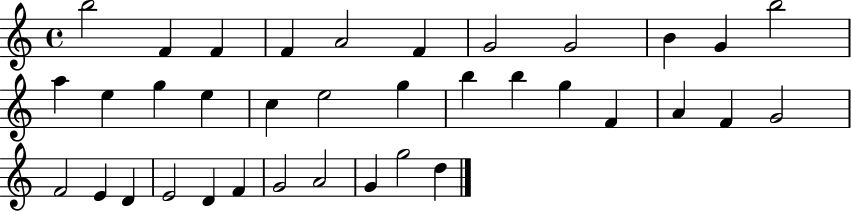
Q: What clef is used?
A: treble